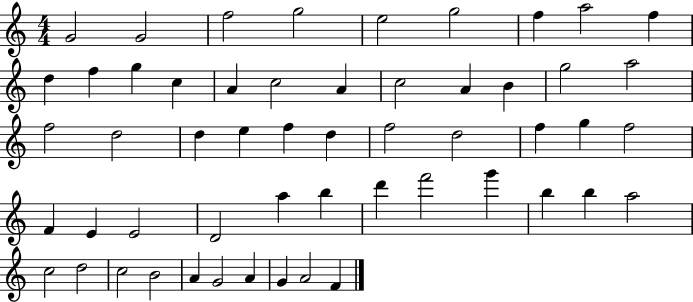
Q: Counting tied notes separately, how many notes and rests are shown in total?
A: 54